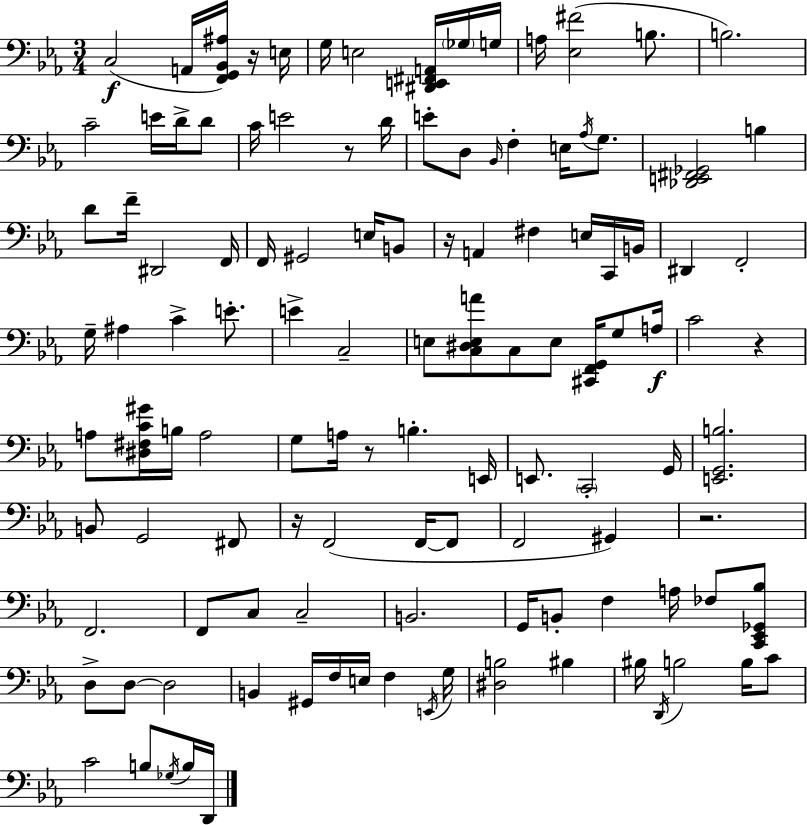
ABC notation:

X:1
T:
M:3/4
L:1/8
K:Cm clef=bass
(!f!C,4 =A,,/2 [F,,G,,B,,^A,]/2) z/2 =E,/2 | G,/2 =E,4 [^D,,=E,,^F,,=A,,]/2 _G,/2 =G,/2 | =A,/2 ([E,^F]4 =B,3/2 | =B,6) |
!tenuto!C4 =E/2 !accent!D/2 D | C/2 =E4 z D/2 | .=E D, {B,,/2} .F,2 =E,/2 {/A,/2} G,3/2 | [_D,,=E,,^F,,_G,,]4 =B,2 |
D !tenuto!F/2 ^D,,4 F,,/2 | F,,/2 ^G,,4 =E,/2 =B,, | z/2 =A,,2 ^F,2 =E,/2 C,,/2 =B,,/2 | ^D,,2 .F,,4 |
!tenuto!G,/2 ^A,2 !accent!C2 .=E3/2 | !accent!=E2 !tenuto!C,4 | =E, [C,^D,=E,=A] C, =E, [^C,,F,,G,,]/2 G, !f!=A,/2 | C4 z2 |
=A, [^D,^F,C^G]/2 =B,/2 =A,4 | G, =A,/2 z .=B,3 =E,,/2 | =E,,3/2 .C,,4 G,,/2 | [=E,,G,,=B,]6 |
=B,, G,,4 ^F,, | z/2 (F,,4 F,,/2- F,, | F,,4 ^G,,2) | z6 |
F,,6 | F,, C, !tenuto!C,4 | =B,,6 | G,,/2 .=B,, F,2 =A,/2 _F, [C,,E,,_G,,_B,] |
!accent!D, D,- D,4 | =B,,2 ^G,,/2 F,/2 =E,/2 F,2 {/=E,,/2} =G,/2 | [^D,=B,]4 ^B,2 | ^B,/2 {/D,,/2} =B,4 =B,/2 C |
C4 =B, {/_G,/2} =B,/2 D,,/2 |]